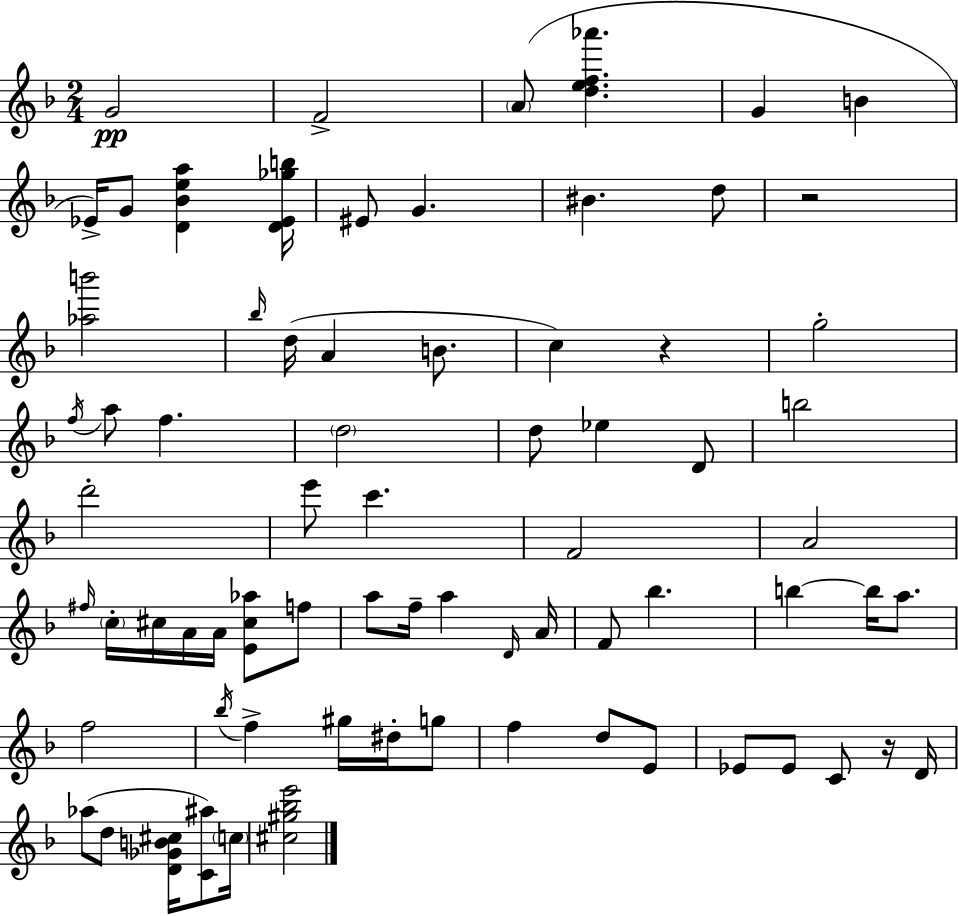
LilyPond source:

{
  \clef treble
  \numericTimeSignature
  \time 2/4
  \key f \major
  g'2\pp | f'2-> | \parenthesize a'8( <d'' e'' f'' aes'''>4. | g'4 b'4 | \break ees'16->) g'8 <d' bes' e'' a''>4 <d' ees' ges'' b''>16 | eis'8 g'4. | bis'4. d''8 | r2 | \break <aes'' b'''>2 | \grace { bes''16 }( d''16 a'4 b'8. | c''4) r4 | g''2-. | \break \acciaccatura { f''16 } a''8 f''4. | \parenthesize d''2 | d''8 ees''4 d'8 | b''2 | \break d'''2-. | e'''8 c'''4. | f'2 | a'2 | \break \grace { fis''16 } \parenthesize c''16-. cis''16 a'16 a'16 <e' cis'' aes''>8 f''8 | a''8 f''16-- a''4 \grace { d'16 } a'16 | f'8 bes''4. | b''4~ b''16 a''8. | \break f''2 | \acciaccatura { bes''16 } f''4-> gis''16 dis''16-. g''8 | f''4 d''8 e'8 | ees'8 ees'8 c'8 r16 d'16 | \break aes''8( d''8 <d' ges' b' cis''>16 <c' ais''>8) \parenthesize c''16 | <cis'' gis'' bes'' e'''>2 | \bar "|."
}